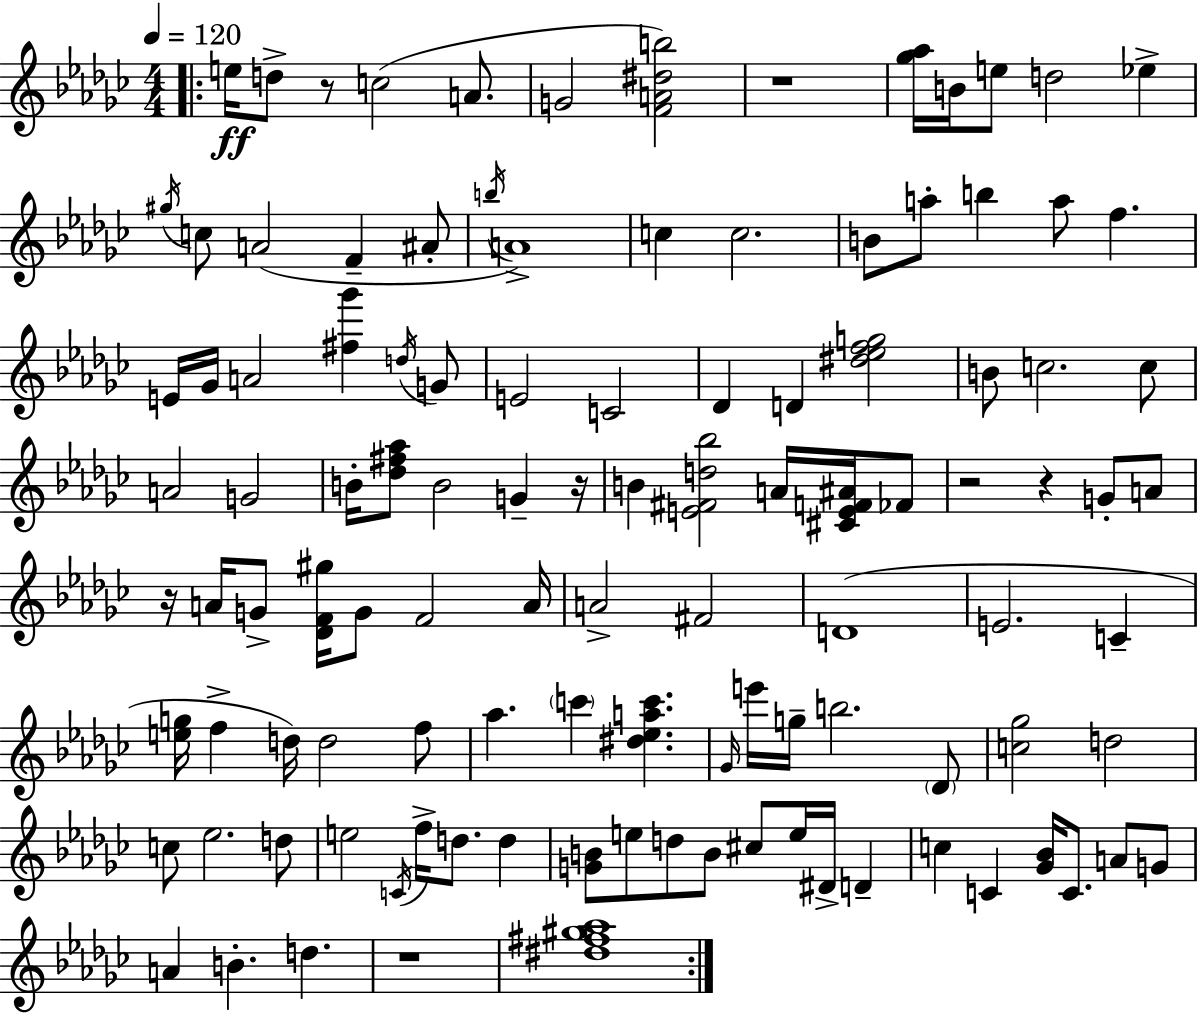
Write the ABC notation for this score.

X:1
T:
M:4/4
L:1/8
Q:1/4=120
K:Ebm
|: !ff!=e/2 !accent!=d z (=c4 =A3/2 | =G4 [F=A^d=b]4) | z8 | [ga]/2 =B/2 =e =d4 !accent!_e2 |
{/^g/2} =c (=A4 !tenuto!F2 .^A | {/=b/2} !accent!=A8) | =c2 =c6 | =B .=a =b2 =a f3 |
=E/2 G/2 =A4 [^fg']2 {/=d/2} =G | =E4 =C4 | D2 =D2 [^def=g]4 | =B =c6 =c |
=A4 =G4 | .=B/2 [d^fa] =B4 !tenuto!=G2 z/2 | =B2 [=E^F=d_b]4 =A/2 [^C=E=F^A]/2 _F | z4 z2 .=G =A |
z/2 =A/2 !accent!=G [DF^g]/2 =G F4 =A/2 | !accent!=A4 ^F4 | (=D8 | =E6 !tenuto!=C2 |
[=e=g]/2 !accent!f2 =d/2) =d4 f | a3 =c'2 [^de=a=c']3 | {G/2} =e'/2 !tenuto!=g/2 =b6 D | [=cg]4 =d4 |
=c e6 =d | =e4 {/=C/2} !accent!f/2 =d3/2 =d2 | [=G=B] =e =d =B ^c =e/2 !accent!^D/2 !tenuto!=D2 | =c2 =C2 [GB]/2 =C3/2 =A =G |
=A2 .=B3 =d3 | z8 | [^d^f^ga]8 :|